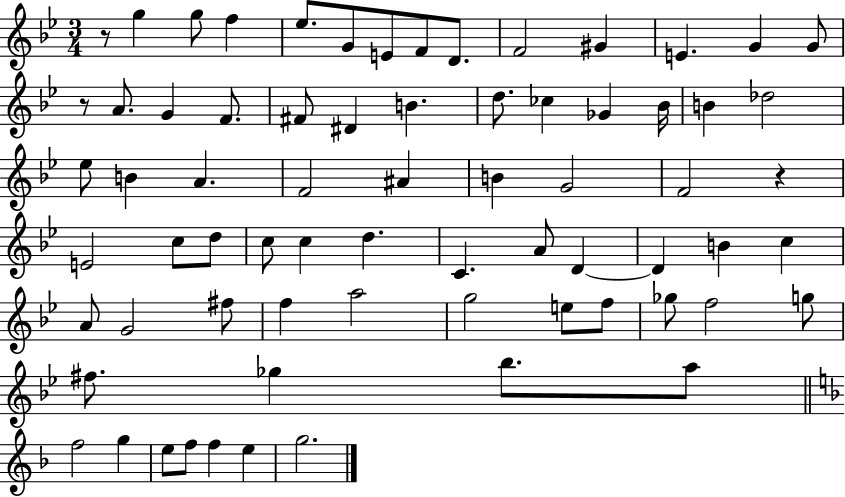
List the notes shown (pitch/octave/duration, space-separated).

R/e G5/q G5/e F5/q Eb5/e. G4/e E4/e F4/e D4/e. F4/h G#4/q E4/q. G4/q G4/e R/e A4/e. G4/q F4/e. F#4/e D#4/q B4/q. D5/e. Cb5/q Gb4/q Bb4/s B4/q Db5/h Eb5/e B4/q A4/q. F4/h A#4/q B4/q G4/h F4/h R/q E4/h C5/e D5/e C5/e C5/q D5/q. C4/q. A4/e D4/q D4/q B4/q C5/q A4/e G4/h F#5/e F5/q A5/h G5/h E5/e F5/e Gb5/e F5/h G5/e F#5/e. Gb5/q Bb5/e. A5/e F5/h G5/q E5/e F5/e F5/q E5/q G5/h.